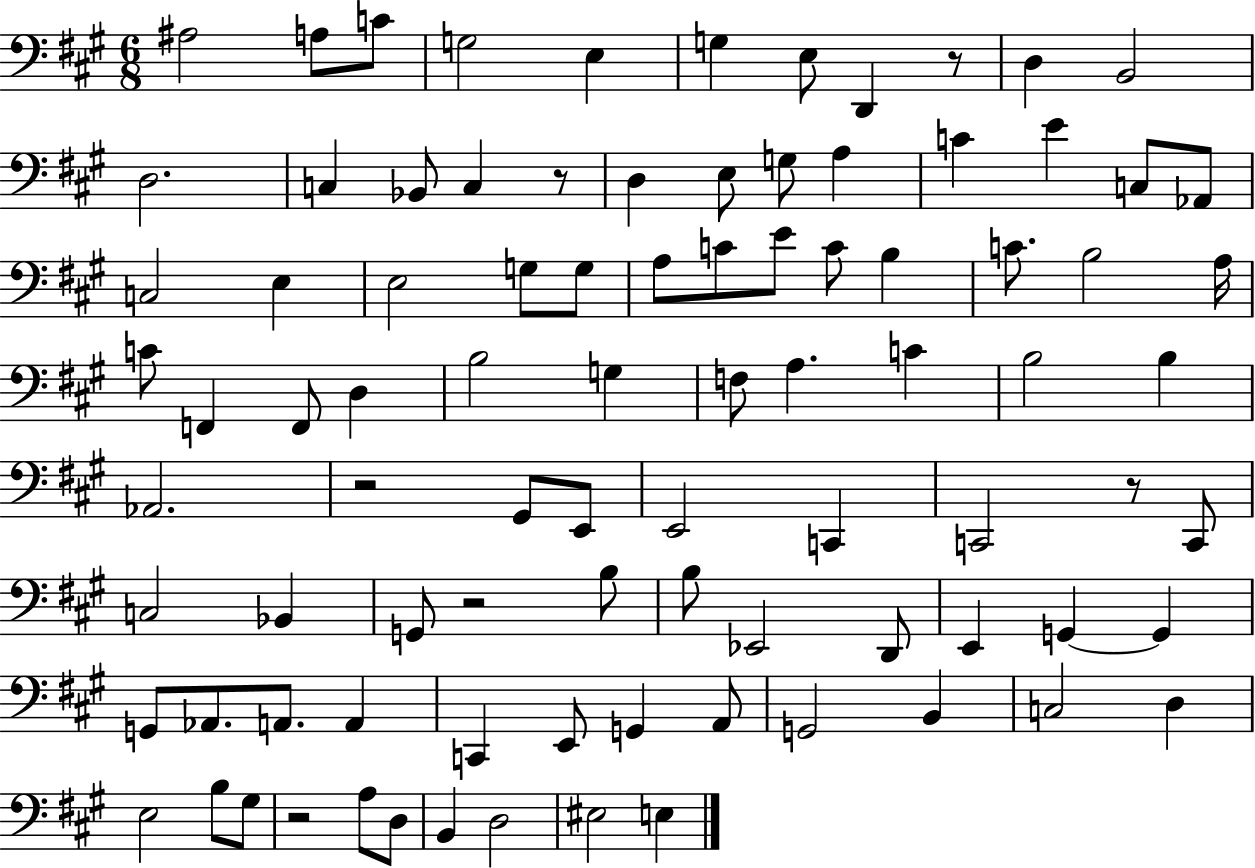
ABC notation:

X:1
T:
M:6/8
L:1/8
K:A clef=bass
^A,4 =A, =C | =G,4 E,2 | =G,2 E, D,,2 z | D,2 B,,4 |
D,6 | =C,2 _B,, =C,2 z | D,2 E, =G, A,2 | =C2 E2 =C, _A,, |
=C,4 E,2 | E,4 =G, =G, | A, =C E =C B,2 | =C3/2 B,4 A,/2 |
=C =F,,2 =F,, D,2 | B,4 =G,2 | =F, A,3 =C2 | B,4 B,2 |
_A,,6 | z4 G,, E,, | E,,4 =C,,2 | =C,,4 z =C,, |
=C,4 _B,,2 | =G,, z4 B, | B, _E,,4 D,, | E,,2 =G,,2- =G,,2 |
=G,, _A,,3/2 =A,,3/2 =A,,2 | =C,,2 E,, =G,,2 A,, | =G,,4 B,,2 | =C,4 D,2 |
E,4 B, G, | z4 A, D, | B,,2 D,4 | ^E,4 =E,2 |]